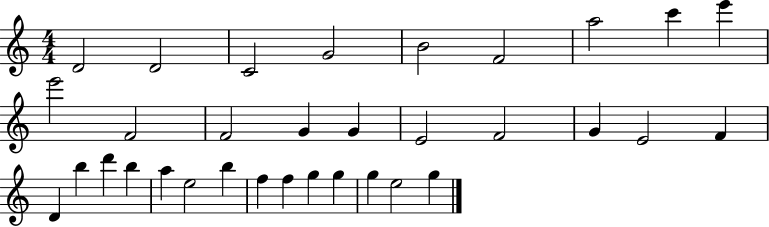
D4/h D4/h C4/h G4/h B4/h F4/h A5/h C6/q E6/q E6/h F4/h F4/h G4/q G4/q E4/h F4/h G4/q E4/h F4/q D4/q B5/q D6/q B5/q A5/q E5/h B5/q F5/q F5/q G5/q G5/q G5/q E5/h G5/q